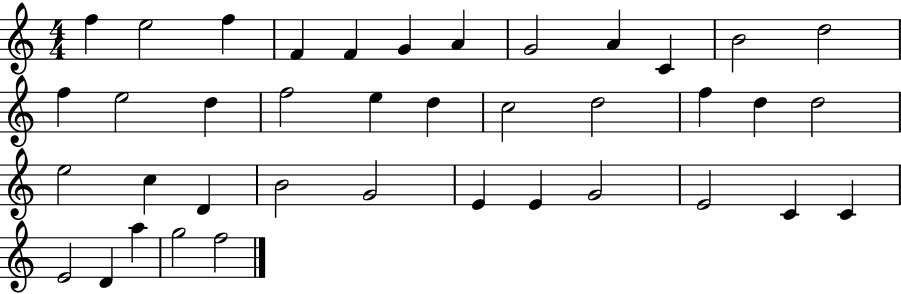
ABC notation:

X:1
T:
M:4/4
L:1/8
K:C
f2 e4 f2 | F2 F2 G2 A2 | G4 A2 C2 | B4 d4 |
f2 e4 d2 | f4 e2 d2 | c4 d4 | f2 d2 d4 |
e4 c2 D2 | B4 G4 | E2 E2 G4 | E4 C2 C2 |
E4 D2 a2 | g4 f4 |]